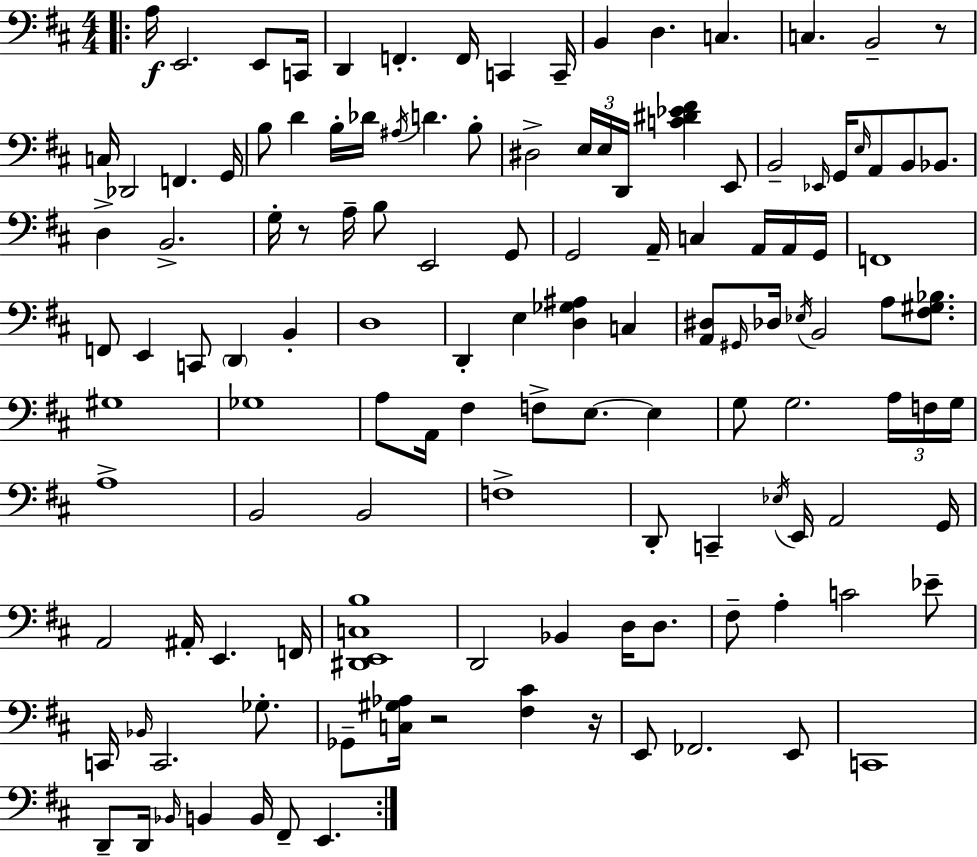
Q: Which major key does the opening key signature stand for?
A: D major